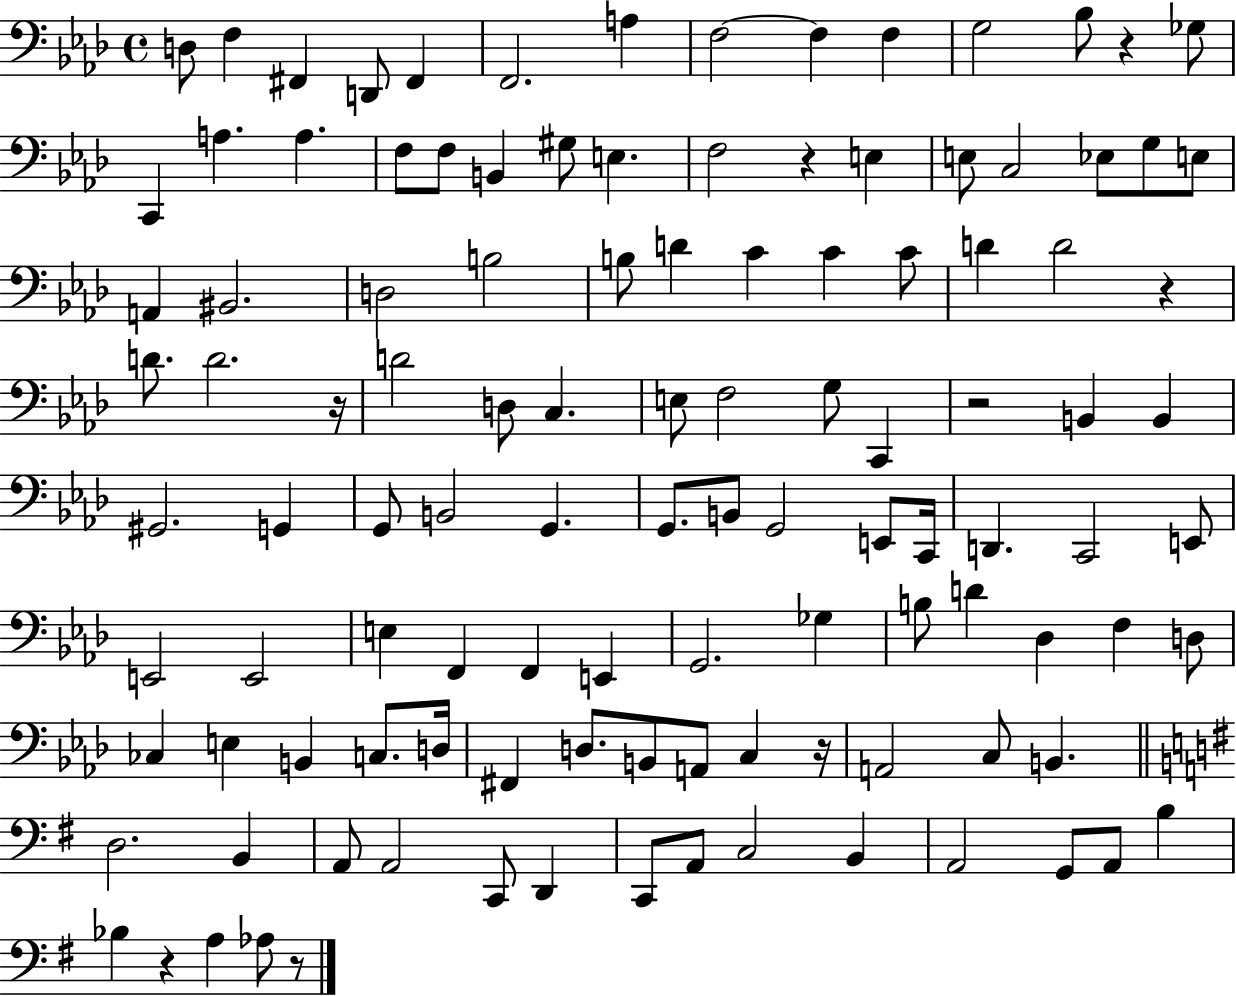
{
  \clef bass
  \time 4/4
  \defaultTimeSignature
  \key aes \major
  d8 f4 fis,4 d,8 fis,4 | f,2. a4 | f2~ f4 f4 | g2 bes8 r4 ges8 | \break c,4 a4. a4. | f8 f8 b,4 gis8 e4. | f2 r4 e4 | e8 c2 ees8 g8 e8 | \break a,4 bis,2. | d2 b2 | b8 d'4 c'4 c'4 c'8 | d'4 d'2 r4 | \break d'8. d'2. r16 | d'2 d8 c4. | e8 f2 g8 c,4 | r2 b,4 b,4 | \break gis,2. g,4 | g,8 b,2 g,4. | g,8. b,8 g,2 e,8 c,16 | d,4. c,2 e,8 | \break e,2 e,2 | e4 f,4 f,4 e,4 | g,2. ges4 | b8 d'4 des4 f4 d8 | \break ces4 e4 b,4 c8. d16 | fis,4 d8. b,8 a,8 c4 r16 | a,2 c8 b,4. | \bar "||" \break \key g \major d2. b,4 | a,8 a,2 c,8 d,4 | c,8 a,8 c2 b,4 | a,2 g,8 a,8 b4 | \break bes4 r4 a4 aes8 r8 | \bar "|."
}